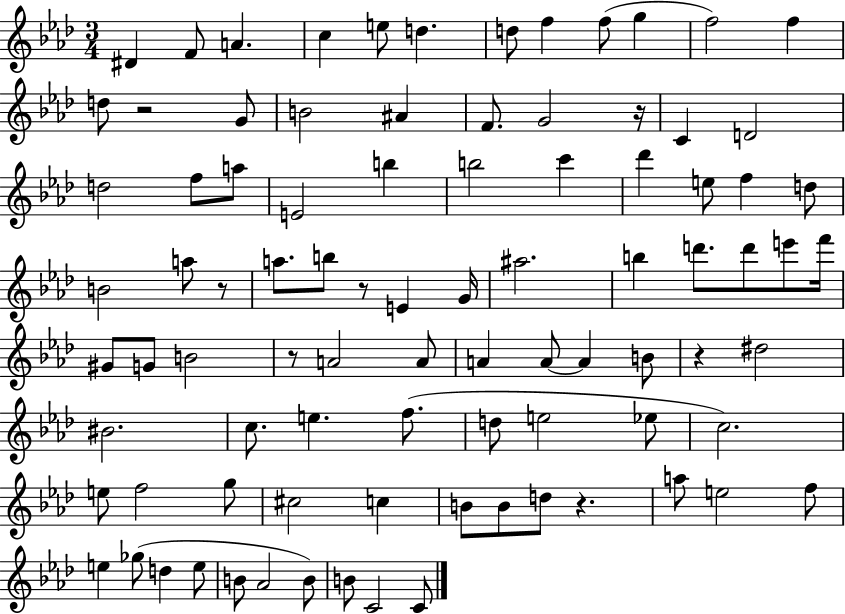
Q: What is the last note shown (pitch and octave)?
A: C4